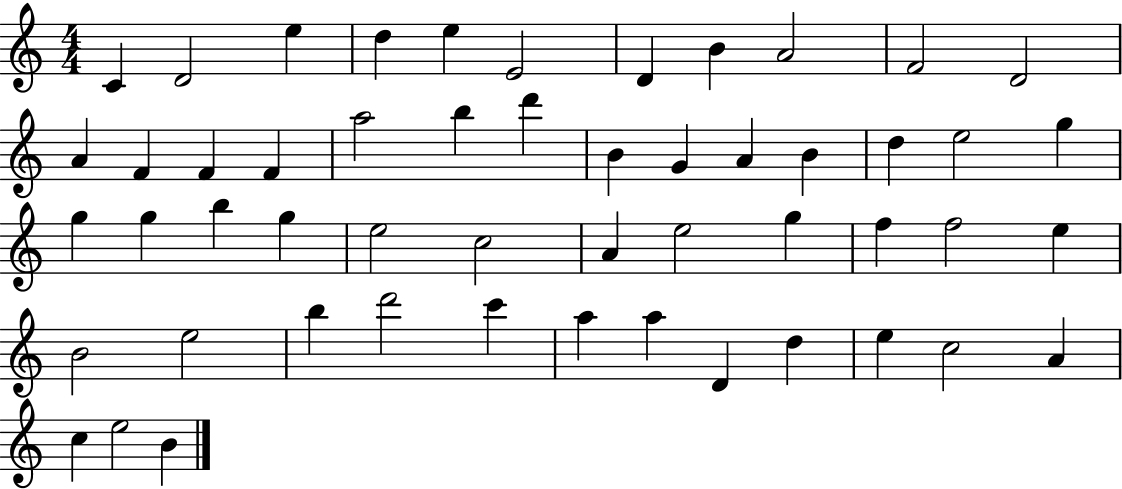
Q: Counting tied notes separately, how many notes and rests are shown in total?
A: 52